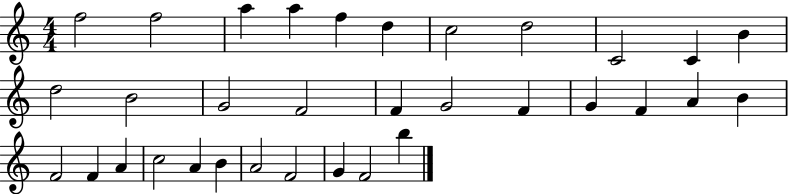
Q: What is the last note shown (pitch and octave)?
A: B5